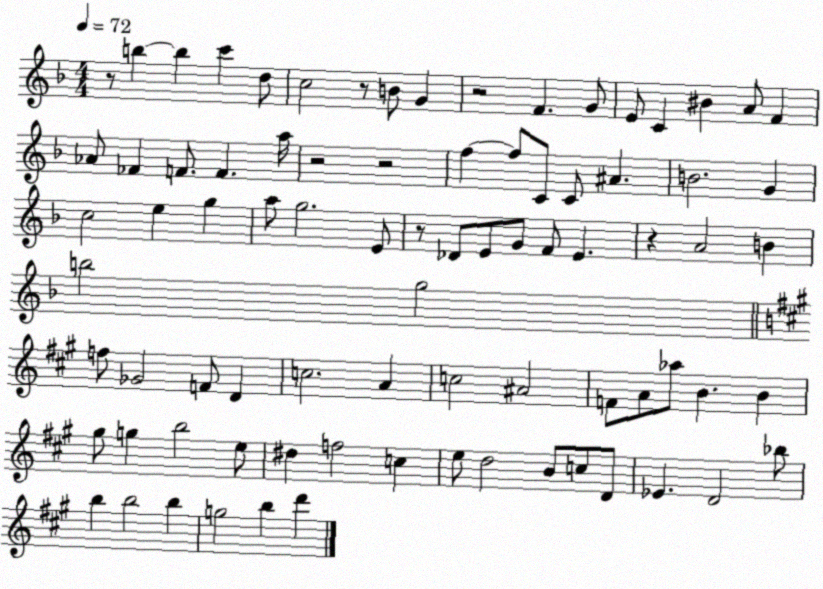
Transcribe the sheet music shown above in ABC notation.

X:1
T:
M:4/4
L:1/8
Q:1/4=72
K:F
z =b2- =b2 c'2 d | c4 z =B G2 | z4 F3 G | E C2 ^B2 A F2 |
_A _F2 =F3/2 =F3 =a/2 | z4 z4 | f2- f C C ^A3 | =B6 G2 |
c4 e2 g2 | a g6 E | z _D E G F E3 | z2 A4 =B2 |
=b4 g4 ||
K:A
=f _G4 =F D2 | =c6 A2 | =c4 ^A4 | =F A _a B3 B2 |
g =g2 b4 e | ^d2 =f4 =c2 | e d4 B =c D | _E3 D4 _b |
b2 b4 b2 | =g4 b2 d'2 |]